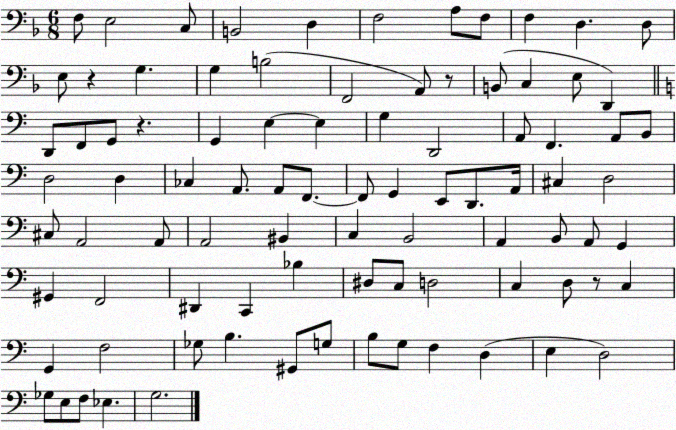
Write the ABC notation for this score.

X:1
T:
M:6/8
L:1/8
K:F clef=bass
F, E,4 C, | =B,,4 D,2 | F,4 A, F, | F,2 D,3 D, |
E, z2 G,3 | G,2 (=B,4 | F,,4 A,,) z | (=B,, C,2 E, D,,2) ||
K:C clef=bass
D,, F,, G,, z3 | G,,2 E,2- E,2 | G,2 D,,4 | A,, F,,3 A,, B,, |
D,4 D,2 | _C,2 A,,3/2 A,, F,,3/2- | F,, G,,2 E,, D,,3/2 A,,/2 | ^C,2 D,4 |
^C, A,,4 A,, | A,,4 ^B,,2 | C,2 B,,4 | A,,2 B,, A,, G,,2 |
^G,,2 F,,4 | ^D,,2 C,,2 _B,2 | ^D, C, =D,4 | C,2 D, z C,2 |
G,,2 F,4 | _G, B,3 ^G,, =G, | B, G, F,2 (D,2 | E,2 D,4) |
_G, E, F, _E,3 | G,6 |]